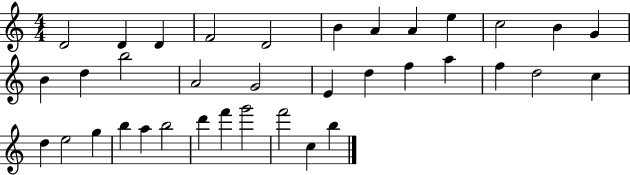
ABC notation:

X:1
T:
M:4/4
L:1/8
K:C
D4 D2 D2 | F4 D4 | B2 A2 A2 e2 | c4 B2 G2 |
B2 d2 b4 | A4 G4 | E2 d2 f2 a2 | f2 d4 c2 |
d2 e4 g2 | b2 a2 b4 | d'2 f'2 g'4 | f'4 c2 b2 |]